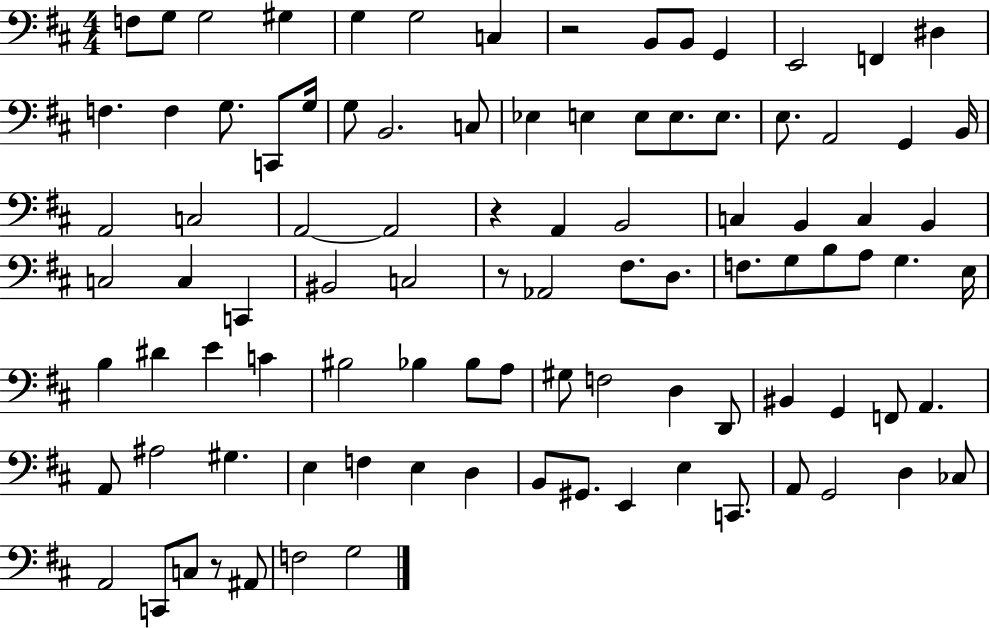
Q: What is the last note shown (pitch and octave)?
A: G3